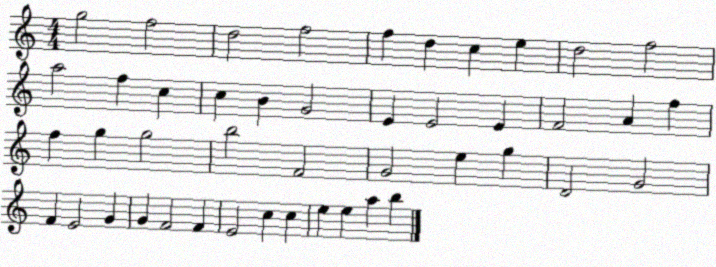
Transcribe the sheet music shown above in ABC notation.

X:1
T:
M:4/4
L:1/8
K:C
g4 f4 | d4 f4 | f2 d2 c2 e2 | d4 f4 |
a4 f2 c2 | c2 B2 G4 | E2 E4 E2 | F4 A2 f2 |
f2 g2 g4 | b4 F4 | G4 e2 g2 | D4 G4 |
F2 E4 G2 | G2 F4 F2 | E4 c2 c2 | e2 e2 a2 b2 |]